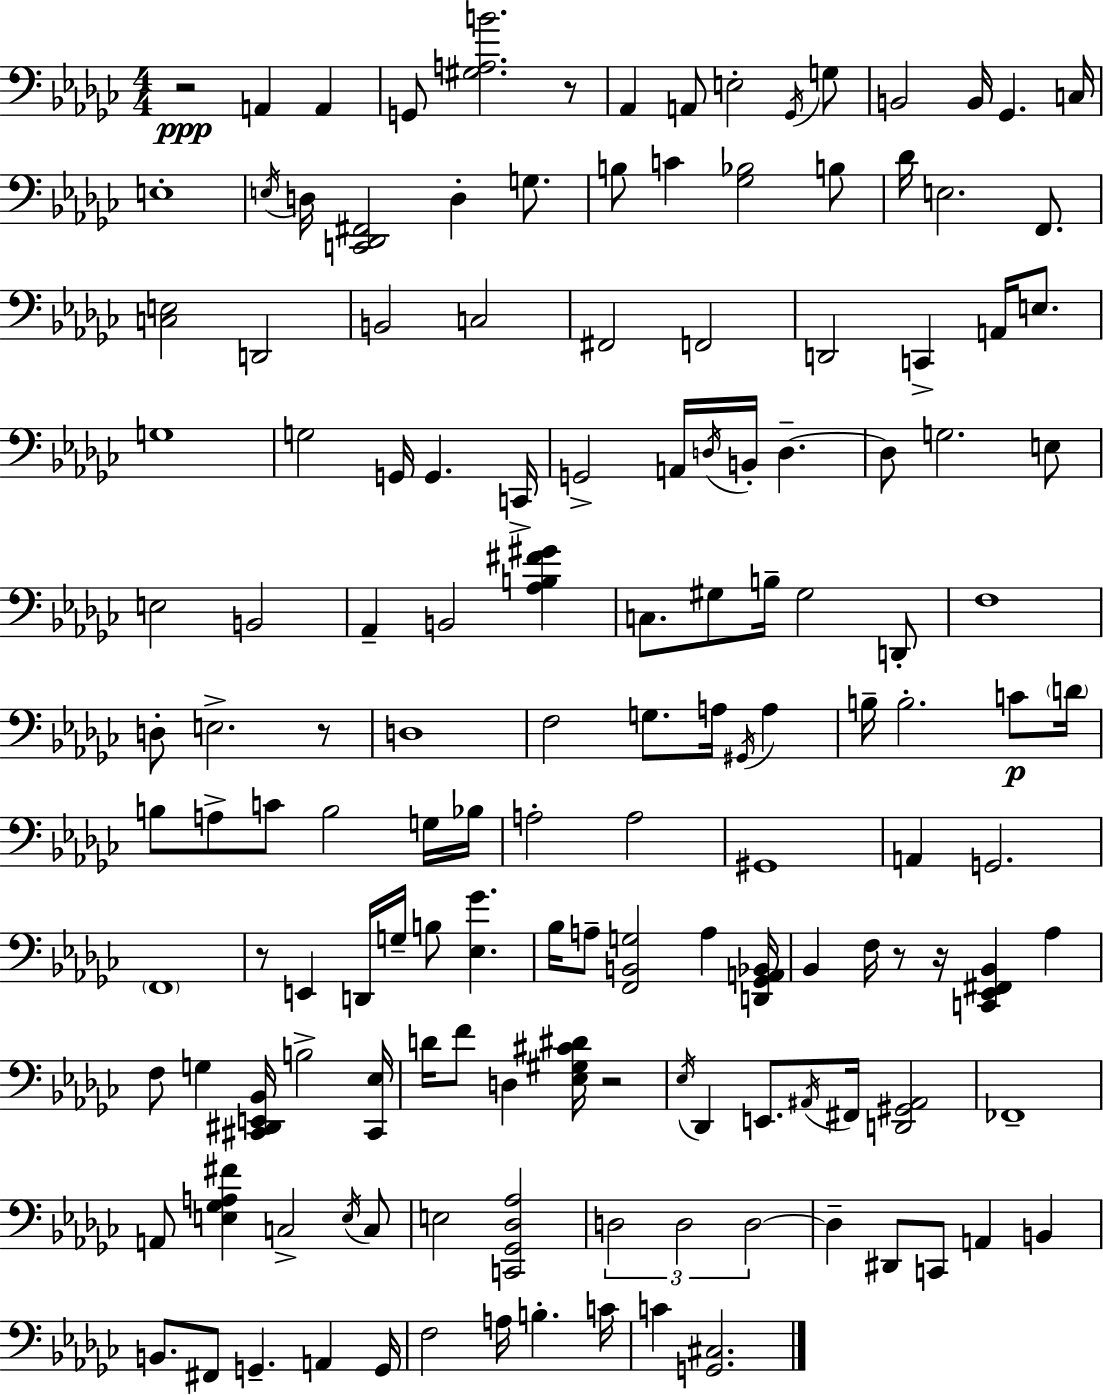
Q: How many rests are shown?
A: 7